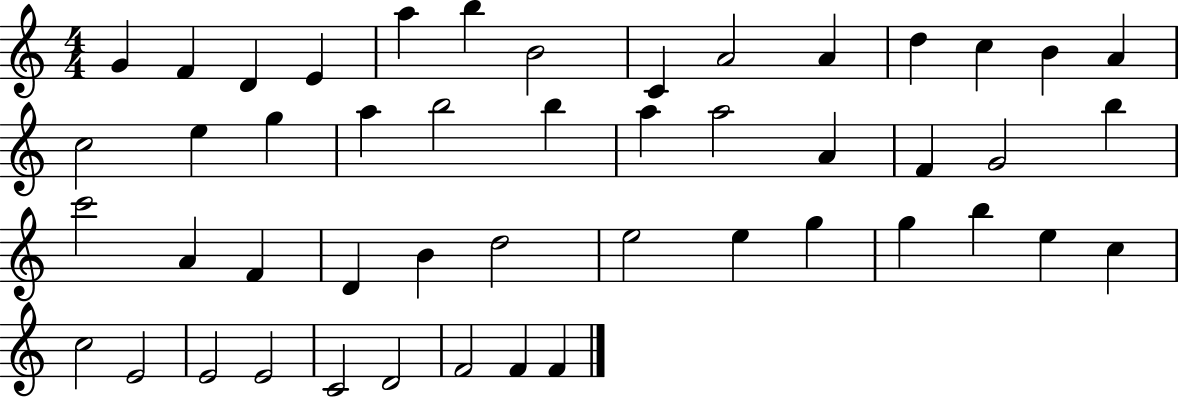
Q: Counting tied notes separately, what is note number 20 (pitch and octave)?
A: B5